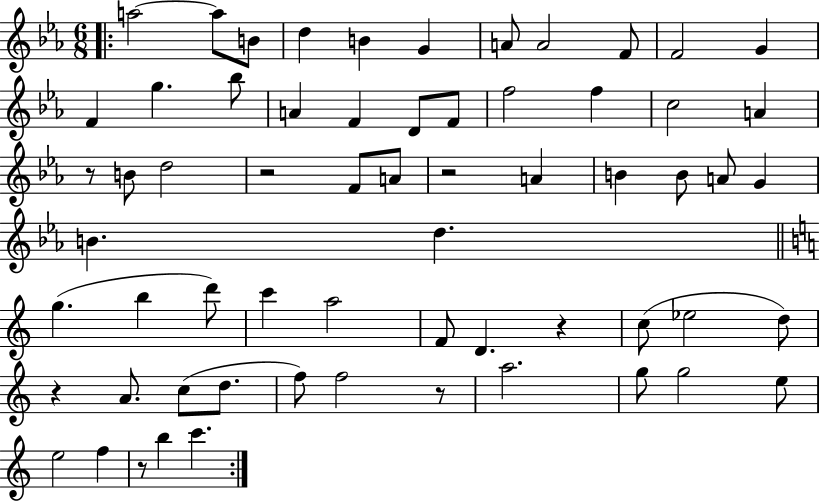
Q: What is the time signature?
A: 6/8